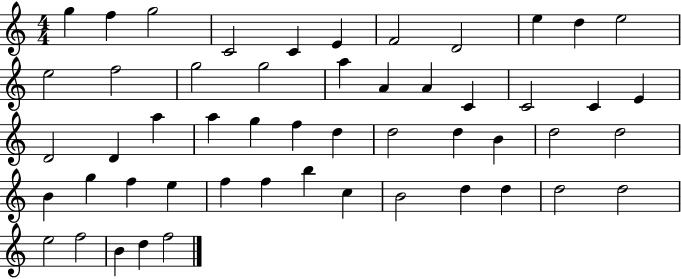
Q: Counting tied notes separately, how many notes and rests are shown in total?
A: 52